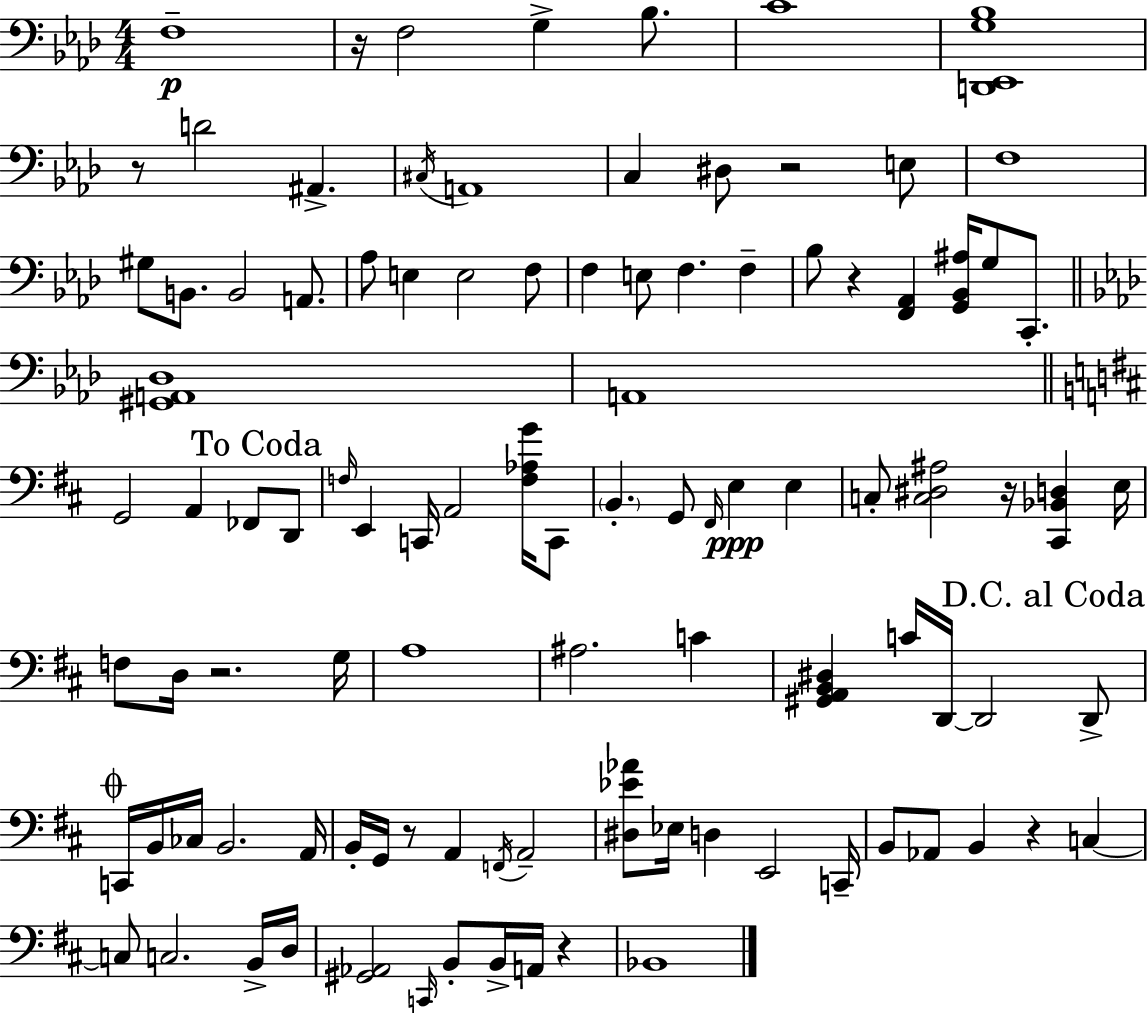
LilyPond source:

{
  \clef bass
  \numericTimeSignature
  \time 4/4
  \key aes \major
  f1--\p | r16 f2 g4-> bes8. | c'1 | <d, ees, g bes>1 | \break r8 d'2 ais,4.-> | \acciaccatura { cis16 } a,1 | c4 dis8 r2 e8 | f1 | \break gis8 b,8. b,2 a,8. | aes8 e4 e2 f8 | f4 e8 f4. f4-- | bes8 r4 <f, aes,>4 <g, bes, ais>16 g8 c,8.-. | \break \bar "||" \break \key aes \major <gis, a, des>1 | a,1 | \bar "||" \break \key d \major g,2 a,4 fes,8 d,8 | \once \override Score.RehearsalMark.break-visibility = #begin-of-line-invisible \once \override Score.RehearsalMark.self-alignment-X = #RIGHT \mark "To Coda" \grace { f16 } e,4 c,16 a,2 <f aes g'>16 c,8 | \parenthesize b,4.-. g,8 \grace { fis,16 } e4\ppp e4 | c8-. <c dis ais>2 r16 <cis, bes, d>4 e16 | \break f8 d16 r2. g16 | a1 | ais2. c'4 | <gis, a, b, dis>4 c'16 d,16~ d,2 d,8-> | \break \once \override Score.RehearsalMark.break-visibility = #begin-of-line-invisible \once \override Score.RehearsalMark.self-alignment-X = #RIGHT \mark "D.C. al Coda" <>^\markup { \musicglyph "scripts.coda" } c,16 b,16 ces16 b,2. a,16 | b,16-. g,16 r8 a,4 \acciaccatura { f,16 } a,2-- | <dis ees' aes'>8 ees16 d4 e,2 c,16-- | b,8 aes,8 b,4 r4 c4~ | \break c8 c2. b,16-> d16 | <gis, aes,>2 \grace { c,16 } b,8-. b,16-> a,16 r4 | bes,1 | \bar "|."
}